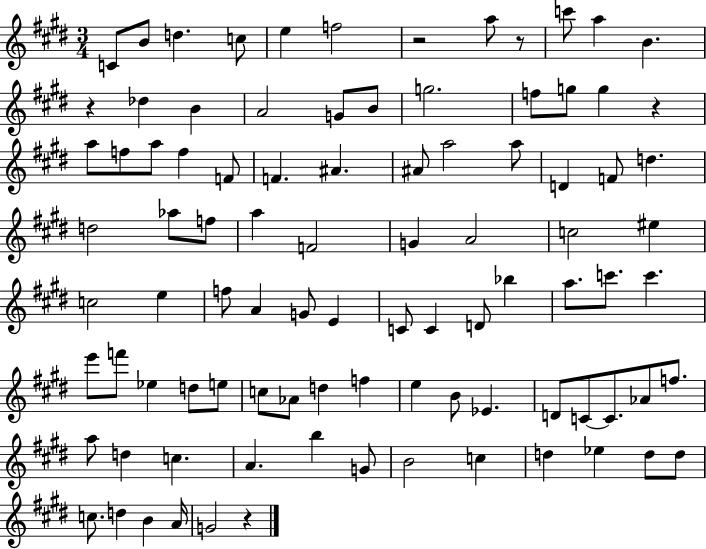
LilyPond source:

{
  \clef treble
  \numericTimeSignature
  \time 3/4
  \key e \major
  c'8 b'8 d''4. c''8 | e''4 f''2 | r2 a''8 r8 | c'''8 a''4 b'4. | \break r4 des''4 b'4 | a'2 g'8 b'8 | g''2. | f''8 g''8 g''4 r4 | \break a''8 f''8 a''8 f''4 f'8 | f'4. ais'4. | ais'8 a''2 a''8 | d'4 f'8 d''4. | \break d''2 aes''8 f''8 | a''4 f'2 | g'4 a'2 | c''2 eis''4 | \break c''2 e''4 | f''8 a'4 g'8 e'4 | c'8 c'4 d'8 bes''4 | a''8. c'''8. c'''4. | \break e'''8 f'''8 ees''4 d''8 e''8 | c''8 aes'8 d''4 f''4 | e''4 b'8 ees'4. | d'8 c'8~ c'8. aes'8 f''8. | \break a''8 d''4 c''4. | a'4. b''4 g'8 | b'2 c''4 | d''4 ees''4 d''8 d''8 | \break c''8. d''4 b'4 a'16 | g'2 r4 | \bar "|."
}